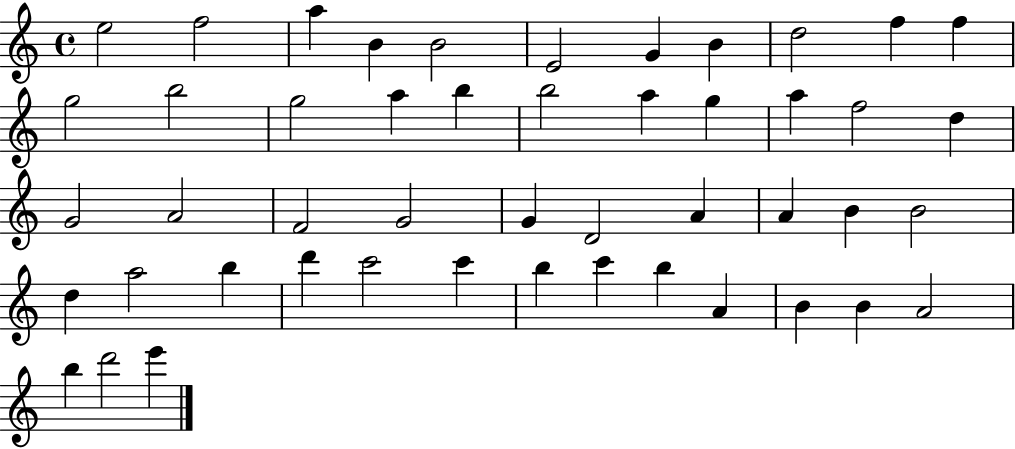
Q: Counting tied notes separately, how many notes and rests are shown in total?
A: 48